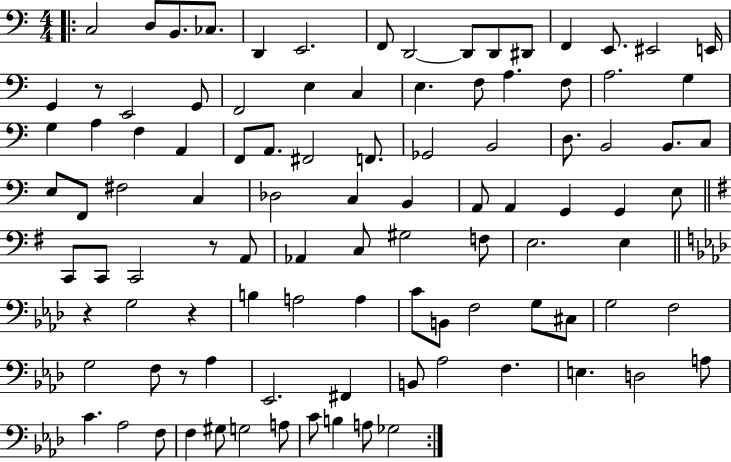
{
  \clef bass
  \numericTimeSignature
  \time 4/4
  \key c \major
  \repeat volta 2 { \bar ".|:" c2 d8 b,8. ces8. | d,4 e,2. | f,8 d,2~ d,8 d,8 dis,8 | f,4 e,8. eis,2 e,16 | \break g,4 r8 e,2 g,8 | f,2 e4 c4 | e4. f8 a4. f8 | a2. g4 | \break g4 a4 f4 a,4 | f,8 a,8. fis,2 f,8. | ges,2 b,2 | d8. b,2 b,8. c8 | \break e8 f,8 fis2 c4 | des2 c4 b,4 | a,8 a,4 g,4 g,4 e8 | \bar "||" \break \key g \major c,8 c,8 c,2 r8 a,8 | aes,4 c8 gis2 f8 | e2. e4 | \bar "||" \break \key aes \major r4 g2 r4 | b4 a2 a4 | c'8 b,8 f2 g8 cis8 | g2 f2 | \break g2 f8 r8 aes4 | ees,2. fis,4 | b,8 aes2 f4. | e4. d2 a8 | \break c'4. aes2 f8 | f4 gis8 g2 a8 | c'8 b4 a8 ges2 | }
}